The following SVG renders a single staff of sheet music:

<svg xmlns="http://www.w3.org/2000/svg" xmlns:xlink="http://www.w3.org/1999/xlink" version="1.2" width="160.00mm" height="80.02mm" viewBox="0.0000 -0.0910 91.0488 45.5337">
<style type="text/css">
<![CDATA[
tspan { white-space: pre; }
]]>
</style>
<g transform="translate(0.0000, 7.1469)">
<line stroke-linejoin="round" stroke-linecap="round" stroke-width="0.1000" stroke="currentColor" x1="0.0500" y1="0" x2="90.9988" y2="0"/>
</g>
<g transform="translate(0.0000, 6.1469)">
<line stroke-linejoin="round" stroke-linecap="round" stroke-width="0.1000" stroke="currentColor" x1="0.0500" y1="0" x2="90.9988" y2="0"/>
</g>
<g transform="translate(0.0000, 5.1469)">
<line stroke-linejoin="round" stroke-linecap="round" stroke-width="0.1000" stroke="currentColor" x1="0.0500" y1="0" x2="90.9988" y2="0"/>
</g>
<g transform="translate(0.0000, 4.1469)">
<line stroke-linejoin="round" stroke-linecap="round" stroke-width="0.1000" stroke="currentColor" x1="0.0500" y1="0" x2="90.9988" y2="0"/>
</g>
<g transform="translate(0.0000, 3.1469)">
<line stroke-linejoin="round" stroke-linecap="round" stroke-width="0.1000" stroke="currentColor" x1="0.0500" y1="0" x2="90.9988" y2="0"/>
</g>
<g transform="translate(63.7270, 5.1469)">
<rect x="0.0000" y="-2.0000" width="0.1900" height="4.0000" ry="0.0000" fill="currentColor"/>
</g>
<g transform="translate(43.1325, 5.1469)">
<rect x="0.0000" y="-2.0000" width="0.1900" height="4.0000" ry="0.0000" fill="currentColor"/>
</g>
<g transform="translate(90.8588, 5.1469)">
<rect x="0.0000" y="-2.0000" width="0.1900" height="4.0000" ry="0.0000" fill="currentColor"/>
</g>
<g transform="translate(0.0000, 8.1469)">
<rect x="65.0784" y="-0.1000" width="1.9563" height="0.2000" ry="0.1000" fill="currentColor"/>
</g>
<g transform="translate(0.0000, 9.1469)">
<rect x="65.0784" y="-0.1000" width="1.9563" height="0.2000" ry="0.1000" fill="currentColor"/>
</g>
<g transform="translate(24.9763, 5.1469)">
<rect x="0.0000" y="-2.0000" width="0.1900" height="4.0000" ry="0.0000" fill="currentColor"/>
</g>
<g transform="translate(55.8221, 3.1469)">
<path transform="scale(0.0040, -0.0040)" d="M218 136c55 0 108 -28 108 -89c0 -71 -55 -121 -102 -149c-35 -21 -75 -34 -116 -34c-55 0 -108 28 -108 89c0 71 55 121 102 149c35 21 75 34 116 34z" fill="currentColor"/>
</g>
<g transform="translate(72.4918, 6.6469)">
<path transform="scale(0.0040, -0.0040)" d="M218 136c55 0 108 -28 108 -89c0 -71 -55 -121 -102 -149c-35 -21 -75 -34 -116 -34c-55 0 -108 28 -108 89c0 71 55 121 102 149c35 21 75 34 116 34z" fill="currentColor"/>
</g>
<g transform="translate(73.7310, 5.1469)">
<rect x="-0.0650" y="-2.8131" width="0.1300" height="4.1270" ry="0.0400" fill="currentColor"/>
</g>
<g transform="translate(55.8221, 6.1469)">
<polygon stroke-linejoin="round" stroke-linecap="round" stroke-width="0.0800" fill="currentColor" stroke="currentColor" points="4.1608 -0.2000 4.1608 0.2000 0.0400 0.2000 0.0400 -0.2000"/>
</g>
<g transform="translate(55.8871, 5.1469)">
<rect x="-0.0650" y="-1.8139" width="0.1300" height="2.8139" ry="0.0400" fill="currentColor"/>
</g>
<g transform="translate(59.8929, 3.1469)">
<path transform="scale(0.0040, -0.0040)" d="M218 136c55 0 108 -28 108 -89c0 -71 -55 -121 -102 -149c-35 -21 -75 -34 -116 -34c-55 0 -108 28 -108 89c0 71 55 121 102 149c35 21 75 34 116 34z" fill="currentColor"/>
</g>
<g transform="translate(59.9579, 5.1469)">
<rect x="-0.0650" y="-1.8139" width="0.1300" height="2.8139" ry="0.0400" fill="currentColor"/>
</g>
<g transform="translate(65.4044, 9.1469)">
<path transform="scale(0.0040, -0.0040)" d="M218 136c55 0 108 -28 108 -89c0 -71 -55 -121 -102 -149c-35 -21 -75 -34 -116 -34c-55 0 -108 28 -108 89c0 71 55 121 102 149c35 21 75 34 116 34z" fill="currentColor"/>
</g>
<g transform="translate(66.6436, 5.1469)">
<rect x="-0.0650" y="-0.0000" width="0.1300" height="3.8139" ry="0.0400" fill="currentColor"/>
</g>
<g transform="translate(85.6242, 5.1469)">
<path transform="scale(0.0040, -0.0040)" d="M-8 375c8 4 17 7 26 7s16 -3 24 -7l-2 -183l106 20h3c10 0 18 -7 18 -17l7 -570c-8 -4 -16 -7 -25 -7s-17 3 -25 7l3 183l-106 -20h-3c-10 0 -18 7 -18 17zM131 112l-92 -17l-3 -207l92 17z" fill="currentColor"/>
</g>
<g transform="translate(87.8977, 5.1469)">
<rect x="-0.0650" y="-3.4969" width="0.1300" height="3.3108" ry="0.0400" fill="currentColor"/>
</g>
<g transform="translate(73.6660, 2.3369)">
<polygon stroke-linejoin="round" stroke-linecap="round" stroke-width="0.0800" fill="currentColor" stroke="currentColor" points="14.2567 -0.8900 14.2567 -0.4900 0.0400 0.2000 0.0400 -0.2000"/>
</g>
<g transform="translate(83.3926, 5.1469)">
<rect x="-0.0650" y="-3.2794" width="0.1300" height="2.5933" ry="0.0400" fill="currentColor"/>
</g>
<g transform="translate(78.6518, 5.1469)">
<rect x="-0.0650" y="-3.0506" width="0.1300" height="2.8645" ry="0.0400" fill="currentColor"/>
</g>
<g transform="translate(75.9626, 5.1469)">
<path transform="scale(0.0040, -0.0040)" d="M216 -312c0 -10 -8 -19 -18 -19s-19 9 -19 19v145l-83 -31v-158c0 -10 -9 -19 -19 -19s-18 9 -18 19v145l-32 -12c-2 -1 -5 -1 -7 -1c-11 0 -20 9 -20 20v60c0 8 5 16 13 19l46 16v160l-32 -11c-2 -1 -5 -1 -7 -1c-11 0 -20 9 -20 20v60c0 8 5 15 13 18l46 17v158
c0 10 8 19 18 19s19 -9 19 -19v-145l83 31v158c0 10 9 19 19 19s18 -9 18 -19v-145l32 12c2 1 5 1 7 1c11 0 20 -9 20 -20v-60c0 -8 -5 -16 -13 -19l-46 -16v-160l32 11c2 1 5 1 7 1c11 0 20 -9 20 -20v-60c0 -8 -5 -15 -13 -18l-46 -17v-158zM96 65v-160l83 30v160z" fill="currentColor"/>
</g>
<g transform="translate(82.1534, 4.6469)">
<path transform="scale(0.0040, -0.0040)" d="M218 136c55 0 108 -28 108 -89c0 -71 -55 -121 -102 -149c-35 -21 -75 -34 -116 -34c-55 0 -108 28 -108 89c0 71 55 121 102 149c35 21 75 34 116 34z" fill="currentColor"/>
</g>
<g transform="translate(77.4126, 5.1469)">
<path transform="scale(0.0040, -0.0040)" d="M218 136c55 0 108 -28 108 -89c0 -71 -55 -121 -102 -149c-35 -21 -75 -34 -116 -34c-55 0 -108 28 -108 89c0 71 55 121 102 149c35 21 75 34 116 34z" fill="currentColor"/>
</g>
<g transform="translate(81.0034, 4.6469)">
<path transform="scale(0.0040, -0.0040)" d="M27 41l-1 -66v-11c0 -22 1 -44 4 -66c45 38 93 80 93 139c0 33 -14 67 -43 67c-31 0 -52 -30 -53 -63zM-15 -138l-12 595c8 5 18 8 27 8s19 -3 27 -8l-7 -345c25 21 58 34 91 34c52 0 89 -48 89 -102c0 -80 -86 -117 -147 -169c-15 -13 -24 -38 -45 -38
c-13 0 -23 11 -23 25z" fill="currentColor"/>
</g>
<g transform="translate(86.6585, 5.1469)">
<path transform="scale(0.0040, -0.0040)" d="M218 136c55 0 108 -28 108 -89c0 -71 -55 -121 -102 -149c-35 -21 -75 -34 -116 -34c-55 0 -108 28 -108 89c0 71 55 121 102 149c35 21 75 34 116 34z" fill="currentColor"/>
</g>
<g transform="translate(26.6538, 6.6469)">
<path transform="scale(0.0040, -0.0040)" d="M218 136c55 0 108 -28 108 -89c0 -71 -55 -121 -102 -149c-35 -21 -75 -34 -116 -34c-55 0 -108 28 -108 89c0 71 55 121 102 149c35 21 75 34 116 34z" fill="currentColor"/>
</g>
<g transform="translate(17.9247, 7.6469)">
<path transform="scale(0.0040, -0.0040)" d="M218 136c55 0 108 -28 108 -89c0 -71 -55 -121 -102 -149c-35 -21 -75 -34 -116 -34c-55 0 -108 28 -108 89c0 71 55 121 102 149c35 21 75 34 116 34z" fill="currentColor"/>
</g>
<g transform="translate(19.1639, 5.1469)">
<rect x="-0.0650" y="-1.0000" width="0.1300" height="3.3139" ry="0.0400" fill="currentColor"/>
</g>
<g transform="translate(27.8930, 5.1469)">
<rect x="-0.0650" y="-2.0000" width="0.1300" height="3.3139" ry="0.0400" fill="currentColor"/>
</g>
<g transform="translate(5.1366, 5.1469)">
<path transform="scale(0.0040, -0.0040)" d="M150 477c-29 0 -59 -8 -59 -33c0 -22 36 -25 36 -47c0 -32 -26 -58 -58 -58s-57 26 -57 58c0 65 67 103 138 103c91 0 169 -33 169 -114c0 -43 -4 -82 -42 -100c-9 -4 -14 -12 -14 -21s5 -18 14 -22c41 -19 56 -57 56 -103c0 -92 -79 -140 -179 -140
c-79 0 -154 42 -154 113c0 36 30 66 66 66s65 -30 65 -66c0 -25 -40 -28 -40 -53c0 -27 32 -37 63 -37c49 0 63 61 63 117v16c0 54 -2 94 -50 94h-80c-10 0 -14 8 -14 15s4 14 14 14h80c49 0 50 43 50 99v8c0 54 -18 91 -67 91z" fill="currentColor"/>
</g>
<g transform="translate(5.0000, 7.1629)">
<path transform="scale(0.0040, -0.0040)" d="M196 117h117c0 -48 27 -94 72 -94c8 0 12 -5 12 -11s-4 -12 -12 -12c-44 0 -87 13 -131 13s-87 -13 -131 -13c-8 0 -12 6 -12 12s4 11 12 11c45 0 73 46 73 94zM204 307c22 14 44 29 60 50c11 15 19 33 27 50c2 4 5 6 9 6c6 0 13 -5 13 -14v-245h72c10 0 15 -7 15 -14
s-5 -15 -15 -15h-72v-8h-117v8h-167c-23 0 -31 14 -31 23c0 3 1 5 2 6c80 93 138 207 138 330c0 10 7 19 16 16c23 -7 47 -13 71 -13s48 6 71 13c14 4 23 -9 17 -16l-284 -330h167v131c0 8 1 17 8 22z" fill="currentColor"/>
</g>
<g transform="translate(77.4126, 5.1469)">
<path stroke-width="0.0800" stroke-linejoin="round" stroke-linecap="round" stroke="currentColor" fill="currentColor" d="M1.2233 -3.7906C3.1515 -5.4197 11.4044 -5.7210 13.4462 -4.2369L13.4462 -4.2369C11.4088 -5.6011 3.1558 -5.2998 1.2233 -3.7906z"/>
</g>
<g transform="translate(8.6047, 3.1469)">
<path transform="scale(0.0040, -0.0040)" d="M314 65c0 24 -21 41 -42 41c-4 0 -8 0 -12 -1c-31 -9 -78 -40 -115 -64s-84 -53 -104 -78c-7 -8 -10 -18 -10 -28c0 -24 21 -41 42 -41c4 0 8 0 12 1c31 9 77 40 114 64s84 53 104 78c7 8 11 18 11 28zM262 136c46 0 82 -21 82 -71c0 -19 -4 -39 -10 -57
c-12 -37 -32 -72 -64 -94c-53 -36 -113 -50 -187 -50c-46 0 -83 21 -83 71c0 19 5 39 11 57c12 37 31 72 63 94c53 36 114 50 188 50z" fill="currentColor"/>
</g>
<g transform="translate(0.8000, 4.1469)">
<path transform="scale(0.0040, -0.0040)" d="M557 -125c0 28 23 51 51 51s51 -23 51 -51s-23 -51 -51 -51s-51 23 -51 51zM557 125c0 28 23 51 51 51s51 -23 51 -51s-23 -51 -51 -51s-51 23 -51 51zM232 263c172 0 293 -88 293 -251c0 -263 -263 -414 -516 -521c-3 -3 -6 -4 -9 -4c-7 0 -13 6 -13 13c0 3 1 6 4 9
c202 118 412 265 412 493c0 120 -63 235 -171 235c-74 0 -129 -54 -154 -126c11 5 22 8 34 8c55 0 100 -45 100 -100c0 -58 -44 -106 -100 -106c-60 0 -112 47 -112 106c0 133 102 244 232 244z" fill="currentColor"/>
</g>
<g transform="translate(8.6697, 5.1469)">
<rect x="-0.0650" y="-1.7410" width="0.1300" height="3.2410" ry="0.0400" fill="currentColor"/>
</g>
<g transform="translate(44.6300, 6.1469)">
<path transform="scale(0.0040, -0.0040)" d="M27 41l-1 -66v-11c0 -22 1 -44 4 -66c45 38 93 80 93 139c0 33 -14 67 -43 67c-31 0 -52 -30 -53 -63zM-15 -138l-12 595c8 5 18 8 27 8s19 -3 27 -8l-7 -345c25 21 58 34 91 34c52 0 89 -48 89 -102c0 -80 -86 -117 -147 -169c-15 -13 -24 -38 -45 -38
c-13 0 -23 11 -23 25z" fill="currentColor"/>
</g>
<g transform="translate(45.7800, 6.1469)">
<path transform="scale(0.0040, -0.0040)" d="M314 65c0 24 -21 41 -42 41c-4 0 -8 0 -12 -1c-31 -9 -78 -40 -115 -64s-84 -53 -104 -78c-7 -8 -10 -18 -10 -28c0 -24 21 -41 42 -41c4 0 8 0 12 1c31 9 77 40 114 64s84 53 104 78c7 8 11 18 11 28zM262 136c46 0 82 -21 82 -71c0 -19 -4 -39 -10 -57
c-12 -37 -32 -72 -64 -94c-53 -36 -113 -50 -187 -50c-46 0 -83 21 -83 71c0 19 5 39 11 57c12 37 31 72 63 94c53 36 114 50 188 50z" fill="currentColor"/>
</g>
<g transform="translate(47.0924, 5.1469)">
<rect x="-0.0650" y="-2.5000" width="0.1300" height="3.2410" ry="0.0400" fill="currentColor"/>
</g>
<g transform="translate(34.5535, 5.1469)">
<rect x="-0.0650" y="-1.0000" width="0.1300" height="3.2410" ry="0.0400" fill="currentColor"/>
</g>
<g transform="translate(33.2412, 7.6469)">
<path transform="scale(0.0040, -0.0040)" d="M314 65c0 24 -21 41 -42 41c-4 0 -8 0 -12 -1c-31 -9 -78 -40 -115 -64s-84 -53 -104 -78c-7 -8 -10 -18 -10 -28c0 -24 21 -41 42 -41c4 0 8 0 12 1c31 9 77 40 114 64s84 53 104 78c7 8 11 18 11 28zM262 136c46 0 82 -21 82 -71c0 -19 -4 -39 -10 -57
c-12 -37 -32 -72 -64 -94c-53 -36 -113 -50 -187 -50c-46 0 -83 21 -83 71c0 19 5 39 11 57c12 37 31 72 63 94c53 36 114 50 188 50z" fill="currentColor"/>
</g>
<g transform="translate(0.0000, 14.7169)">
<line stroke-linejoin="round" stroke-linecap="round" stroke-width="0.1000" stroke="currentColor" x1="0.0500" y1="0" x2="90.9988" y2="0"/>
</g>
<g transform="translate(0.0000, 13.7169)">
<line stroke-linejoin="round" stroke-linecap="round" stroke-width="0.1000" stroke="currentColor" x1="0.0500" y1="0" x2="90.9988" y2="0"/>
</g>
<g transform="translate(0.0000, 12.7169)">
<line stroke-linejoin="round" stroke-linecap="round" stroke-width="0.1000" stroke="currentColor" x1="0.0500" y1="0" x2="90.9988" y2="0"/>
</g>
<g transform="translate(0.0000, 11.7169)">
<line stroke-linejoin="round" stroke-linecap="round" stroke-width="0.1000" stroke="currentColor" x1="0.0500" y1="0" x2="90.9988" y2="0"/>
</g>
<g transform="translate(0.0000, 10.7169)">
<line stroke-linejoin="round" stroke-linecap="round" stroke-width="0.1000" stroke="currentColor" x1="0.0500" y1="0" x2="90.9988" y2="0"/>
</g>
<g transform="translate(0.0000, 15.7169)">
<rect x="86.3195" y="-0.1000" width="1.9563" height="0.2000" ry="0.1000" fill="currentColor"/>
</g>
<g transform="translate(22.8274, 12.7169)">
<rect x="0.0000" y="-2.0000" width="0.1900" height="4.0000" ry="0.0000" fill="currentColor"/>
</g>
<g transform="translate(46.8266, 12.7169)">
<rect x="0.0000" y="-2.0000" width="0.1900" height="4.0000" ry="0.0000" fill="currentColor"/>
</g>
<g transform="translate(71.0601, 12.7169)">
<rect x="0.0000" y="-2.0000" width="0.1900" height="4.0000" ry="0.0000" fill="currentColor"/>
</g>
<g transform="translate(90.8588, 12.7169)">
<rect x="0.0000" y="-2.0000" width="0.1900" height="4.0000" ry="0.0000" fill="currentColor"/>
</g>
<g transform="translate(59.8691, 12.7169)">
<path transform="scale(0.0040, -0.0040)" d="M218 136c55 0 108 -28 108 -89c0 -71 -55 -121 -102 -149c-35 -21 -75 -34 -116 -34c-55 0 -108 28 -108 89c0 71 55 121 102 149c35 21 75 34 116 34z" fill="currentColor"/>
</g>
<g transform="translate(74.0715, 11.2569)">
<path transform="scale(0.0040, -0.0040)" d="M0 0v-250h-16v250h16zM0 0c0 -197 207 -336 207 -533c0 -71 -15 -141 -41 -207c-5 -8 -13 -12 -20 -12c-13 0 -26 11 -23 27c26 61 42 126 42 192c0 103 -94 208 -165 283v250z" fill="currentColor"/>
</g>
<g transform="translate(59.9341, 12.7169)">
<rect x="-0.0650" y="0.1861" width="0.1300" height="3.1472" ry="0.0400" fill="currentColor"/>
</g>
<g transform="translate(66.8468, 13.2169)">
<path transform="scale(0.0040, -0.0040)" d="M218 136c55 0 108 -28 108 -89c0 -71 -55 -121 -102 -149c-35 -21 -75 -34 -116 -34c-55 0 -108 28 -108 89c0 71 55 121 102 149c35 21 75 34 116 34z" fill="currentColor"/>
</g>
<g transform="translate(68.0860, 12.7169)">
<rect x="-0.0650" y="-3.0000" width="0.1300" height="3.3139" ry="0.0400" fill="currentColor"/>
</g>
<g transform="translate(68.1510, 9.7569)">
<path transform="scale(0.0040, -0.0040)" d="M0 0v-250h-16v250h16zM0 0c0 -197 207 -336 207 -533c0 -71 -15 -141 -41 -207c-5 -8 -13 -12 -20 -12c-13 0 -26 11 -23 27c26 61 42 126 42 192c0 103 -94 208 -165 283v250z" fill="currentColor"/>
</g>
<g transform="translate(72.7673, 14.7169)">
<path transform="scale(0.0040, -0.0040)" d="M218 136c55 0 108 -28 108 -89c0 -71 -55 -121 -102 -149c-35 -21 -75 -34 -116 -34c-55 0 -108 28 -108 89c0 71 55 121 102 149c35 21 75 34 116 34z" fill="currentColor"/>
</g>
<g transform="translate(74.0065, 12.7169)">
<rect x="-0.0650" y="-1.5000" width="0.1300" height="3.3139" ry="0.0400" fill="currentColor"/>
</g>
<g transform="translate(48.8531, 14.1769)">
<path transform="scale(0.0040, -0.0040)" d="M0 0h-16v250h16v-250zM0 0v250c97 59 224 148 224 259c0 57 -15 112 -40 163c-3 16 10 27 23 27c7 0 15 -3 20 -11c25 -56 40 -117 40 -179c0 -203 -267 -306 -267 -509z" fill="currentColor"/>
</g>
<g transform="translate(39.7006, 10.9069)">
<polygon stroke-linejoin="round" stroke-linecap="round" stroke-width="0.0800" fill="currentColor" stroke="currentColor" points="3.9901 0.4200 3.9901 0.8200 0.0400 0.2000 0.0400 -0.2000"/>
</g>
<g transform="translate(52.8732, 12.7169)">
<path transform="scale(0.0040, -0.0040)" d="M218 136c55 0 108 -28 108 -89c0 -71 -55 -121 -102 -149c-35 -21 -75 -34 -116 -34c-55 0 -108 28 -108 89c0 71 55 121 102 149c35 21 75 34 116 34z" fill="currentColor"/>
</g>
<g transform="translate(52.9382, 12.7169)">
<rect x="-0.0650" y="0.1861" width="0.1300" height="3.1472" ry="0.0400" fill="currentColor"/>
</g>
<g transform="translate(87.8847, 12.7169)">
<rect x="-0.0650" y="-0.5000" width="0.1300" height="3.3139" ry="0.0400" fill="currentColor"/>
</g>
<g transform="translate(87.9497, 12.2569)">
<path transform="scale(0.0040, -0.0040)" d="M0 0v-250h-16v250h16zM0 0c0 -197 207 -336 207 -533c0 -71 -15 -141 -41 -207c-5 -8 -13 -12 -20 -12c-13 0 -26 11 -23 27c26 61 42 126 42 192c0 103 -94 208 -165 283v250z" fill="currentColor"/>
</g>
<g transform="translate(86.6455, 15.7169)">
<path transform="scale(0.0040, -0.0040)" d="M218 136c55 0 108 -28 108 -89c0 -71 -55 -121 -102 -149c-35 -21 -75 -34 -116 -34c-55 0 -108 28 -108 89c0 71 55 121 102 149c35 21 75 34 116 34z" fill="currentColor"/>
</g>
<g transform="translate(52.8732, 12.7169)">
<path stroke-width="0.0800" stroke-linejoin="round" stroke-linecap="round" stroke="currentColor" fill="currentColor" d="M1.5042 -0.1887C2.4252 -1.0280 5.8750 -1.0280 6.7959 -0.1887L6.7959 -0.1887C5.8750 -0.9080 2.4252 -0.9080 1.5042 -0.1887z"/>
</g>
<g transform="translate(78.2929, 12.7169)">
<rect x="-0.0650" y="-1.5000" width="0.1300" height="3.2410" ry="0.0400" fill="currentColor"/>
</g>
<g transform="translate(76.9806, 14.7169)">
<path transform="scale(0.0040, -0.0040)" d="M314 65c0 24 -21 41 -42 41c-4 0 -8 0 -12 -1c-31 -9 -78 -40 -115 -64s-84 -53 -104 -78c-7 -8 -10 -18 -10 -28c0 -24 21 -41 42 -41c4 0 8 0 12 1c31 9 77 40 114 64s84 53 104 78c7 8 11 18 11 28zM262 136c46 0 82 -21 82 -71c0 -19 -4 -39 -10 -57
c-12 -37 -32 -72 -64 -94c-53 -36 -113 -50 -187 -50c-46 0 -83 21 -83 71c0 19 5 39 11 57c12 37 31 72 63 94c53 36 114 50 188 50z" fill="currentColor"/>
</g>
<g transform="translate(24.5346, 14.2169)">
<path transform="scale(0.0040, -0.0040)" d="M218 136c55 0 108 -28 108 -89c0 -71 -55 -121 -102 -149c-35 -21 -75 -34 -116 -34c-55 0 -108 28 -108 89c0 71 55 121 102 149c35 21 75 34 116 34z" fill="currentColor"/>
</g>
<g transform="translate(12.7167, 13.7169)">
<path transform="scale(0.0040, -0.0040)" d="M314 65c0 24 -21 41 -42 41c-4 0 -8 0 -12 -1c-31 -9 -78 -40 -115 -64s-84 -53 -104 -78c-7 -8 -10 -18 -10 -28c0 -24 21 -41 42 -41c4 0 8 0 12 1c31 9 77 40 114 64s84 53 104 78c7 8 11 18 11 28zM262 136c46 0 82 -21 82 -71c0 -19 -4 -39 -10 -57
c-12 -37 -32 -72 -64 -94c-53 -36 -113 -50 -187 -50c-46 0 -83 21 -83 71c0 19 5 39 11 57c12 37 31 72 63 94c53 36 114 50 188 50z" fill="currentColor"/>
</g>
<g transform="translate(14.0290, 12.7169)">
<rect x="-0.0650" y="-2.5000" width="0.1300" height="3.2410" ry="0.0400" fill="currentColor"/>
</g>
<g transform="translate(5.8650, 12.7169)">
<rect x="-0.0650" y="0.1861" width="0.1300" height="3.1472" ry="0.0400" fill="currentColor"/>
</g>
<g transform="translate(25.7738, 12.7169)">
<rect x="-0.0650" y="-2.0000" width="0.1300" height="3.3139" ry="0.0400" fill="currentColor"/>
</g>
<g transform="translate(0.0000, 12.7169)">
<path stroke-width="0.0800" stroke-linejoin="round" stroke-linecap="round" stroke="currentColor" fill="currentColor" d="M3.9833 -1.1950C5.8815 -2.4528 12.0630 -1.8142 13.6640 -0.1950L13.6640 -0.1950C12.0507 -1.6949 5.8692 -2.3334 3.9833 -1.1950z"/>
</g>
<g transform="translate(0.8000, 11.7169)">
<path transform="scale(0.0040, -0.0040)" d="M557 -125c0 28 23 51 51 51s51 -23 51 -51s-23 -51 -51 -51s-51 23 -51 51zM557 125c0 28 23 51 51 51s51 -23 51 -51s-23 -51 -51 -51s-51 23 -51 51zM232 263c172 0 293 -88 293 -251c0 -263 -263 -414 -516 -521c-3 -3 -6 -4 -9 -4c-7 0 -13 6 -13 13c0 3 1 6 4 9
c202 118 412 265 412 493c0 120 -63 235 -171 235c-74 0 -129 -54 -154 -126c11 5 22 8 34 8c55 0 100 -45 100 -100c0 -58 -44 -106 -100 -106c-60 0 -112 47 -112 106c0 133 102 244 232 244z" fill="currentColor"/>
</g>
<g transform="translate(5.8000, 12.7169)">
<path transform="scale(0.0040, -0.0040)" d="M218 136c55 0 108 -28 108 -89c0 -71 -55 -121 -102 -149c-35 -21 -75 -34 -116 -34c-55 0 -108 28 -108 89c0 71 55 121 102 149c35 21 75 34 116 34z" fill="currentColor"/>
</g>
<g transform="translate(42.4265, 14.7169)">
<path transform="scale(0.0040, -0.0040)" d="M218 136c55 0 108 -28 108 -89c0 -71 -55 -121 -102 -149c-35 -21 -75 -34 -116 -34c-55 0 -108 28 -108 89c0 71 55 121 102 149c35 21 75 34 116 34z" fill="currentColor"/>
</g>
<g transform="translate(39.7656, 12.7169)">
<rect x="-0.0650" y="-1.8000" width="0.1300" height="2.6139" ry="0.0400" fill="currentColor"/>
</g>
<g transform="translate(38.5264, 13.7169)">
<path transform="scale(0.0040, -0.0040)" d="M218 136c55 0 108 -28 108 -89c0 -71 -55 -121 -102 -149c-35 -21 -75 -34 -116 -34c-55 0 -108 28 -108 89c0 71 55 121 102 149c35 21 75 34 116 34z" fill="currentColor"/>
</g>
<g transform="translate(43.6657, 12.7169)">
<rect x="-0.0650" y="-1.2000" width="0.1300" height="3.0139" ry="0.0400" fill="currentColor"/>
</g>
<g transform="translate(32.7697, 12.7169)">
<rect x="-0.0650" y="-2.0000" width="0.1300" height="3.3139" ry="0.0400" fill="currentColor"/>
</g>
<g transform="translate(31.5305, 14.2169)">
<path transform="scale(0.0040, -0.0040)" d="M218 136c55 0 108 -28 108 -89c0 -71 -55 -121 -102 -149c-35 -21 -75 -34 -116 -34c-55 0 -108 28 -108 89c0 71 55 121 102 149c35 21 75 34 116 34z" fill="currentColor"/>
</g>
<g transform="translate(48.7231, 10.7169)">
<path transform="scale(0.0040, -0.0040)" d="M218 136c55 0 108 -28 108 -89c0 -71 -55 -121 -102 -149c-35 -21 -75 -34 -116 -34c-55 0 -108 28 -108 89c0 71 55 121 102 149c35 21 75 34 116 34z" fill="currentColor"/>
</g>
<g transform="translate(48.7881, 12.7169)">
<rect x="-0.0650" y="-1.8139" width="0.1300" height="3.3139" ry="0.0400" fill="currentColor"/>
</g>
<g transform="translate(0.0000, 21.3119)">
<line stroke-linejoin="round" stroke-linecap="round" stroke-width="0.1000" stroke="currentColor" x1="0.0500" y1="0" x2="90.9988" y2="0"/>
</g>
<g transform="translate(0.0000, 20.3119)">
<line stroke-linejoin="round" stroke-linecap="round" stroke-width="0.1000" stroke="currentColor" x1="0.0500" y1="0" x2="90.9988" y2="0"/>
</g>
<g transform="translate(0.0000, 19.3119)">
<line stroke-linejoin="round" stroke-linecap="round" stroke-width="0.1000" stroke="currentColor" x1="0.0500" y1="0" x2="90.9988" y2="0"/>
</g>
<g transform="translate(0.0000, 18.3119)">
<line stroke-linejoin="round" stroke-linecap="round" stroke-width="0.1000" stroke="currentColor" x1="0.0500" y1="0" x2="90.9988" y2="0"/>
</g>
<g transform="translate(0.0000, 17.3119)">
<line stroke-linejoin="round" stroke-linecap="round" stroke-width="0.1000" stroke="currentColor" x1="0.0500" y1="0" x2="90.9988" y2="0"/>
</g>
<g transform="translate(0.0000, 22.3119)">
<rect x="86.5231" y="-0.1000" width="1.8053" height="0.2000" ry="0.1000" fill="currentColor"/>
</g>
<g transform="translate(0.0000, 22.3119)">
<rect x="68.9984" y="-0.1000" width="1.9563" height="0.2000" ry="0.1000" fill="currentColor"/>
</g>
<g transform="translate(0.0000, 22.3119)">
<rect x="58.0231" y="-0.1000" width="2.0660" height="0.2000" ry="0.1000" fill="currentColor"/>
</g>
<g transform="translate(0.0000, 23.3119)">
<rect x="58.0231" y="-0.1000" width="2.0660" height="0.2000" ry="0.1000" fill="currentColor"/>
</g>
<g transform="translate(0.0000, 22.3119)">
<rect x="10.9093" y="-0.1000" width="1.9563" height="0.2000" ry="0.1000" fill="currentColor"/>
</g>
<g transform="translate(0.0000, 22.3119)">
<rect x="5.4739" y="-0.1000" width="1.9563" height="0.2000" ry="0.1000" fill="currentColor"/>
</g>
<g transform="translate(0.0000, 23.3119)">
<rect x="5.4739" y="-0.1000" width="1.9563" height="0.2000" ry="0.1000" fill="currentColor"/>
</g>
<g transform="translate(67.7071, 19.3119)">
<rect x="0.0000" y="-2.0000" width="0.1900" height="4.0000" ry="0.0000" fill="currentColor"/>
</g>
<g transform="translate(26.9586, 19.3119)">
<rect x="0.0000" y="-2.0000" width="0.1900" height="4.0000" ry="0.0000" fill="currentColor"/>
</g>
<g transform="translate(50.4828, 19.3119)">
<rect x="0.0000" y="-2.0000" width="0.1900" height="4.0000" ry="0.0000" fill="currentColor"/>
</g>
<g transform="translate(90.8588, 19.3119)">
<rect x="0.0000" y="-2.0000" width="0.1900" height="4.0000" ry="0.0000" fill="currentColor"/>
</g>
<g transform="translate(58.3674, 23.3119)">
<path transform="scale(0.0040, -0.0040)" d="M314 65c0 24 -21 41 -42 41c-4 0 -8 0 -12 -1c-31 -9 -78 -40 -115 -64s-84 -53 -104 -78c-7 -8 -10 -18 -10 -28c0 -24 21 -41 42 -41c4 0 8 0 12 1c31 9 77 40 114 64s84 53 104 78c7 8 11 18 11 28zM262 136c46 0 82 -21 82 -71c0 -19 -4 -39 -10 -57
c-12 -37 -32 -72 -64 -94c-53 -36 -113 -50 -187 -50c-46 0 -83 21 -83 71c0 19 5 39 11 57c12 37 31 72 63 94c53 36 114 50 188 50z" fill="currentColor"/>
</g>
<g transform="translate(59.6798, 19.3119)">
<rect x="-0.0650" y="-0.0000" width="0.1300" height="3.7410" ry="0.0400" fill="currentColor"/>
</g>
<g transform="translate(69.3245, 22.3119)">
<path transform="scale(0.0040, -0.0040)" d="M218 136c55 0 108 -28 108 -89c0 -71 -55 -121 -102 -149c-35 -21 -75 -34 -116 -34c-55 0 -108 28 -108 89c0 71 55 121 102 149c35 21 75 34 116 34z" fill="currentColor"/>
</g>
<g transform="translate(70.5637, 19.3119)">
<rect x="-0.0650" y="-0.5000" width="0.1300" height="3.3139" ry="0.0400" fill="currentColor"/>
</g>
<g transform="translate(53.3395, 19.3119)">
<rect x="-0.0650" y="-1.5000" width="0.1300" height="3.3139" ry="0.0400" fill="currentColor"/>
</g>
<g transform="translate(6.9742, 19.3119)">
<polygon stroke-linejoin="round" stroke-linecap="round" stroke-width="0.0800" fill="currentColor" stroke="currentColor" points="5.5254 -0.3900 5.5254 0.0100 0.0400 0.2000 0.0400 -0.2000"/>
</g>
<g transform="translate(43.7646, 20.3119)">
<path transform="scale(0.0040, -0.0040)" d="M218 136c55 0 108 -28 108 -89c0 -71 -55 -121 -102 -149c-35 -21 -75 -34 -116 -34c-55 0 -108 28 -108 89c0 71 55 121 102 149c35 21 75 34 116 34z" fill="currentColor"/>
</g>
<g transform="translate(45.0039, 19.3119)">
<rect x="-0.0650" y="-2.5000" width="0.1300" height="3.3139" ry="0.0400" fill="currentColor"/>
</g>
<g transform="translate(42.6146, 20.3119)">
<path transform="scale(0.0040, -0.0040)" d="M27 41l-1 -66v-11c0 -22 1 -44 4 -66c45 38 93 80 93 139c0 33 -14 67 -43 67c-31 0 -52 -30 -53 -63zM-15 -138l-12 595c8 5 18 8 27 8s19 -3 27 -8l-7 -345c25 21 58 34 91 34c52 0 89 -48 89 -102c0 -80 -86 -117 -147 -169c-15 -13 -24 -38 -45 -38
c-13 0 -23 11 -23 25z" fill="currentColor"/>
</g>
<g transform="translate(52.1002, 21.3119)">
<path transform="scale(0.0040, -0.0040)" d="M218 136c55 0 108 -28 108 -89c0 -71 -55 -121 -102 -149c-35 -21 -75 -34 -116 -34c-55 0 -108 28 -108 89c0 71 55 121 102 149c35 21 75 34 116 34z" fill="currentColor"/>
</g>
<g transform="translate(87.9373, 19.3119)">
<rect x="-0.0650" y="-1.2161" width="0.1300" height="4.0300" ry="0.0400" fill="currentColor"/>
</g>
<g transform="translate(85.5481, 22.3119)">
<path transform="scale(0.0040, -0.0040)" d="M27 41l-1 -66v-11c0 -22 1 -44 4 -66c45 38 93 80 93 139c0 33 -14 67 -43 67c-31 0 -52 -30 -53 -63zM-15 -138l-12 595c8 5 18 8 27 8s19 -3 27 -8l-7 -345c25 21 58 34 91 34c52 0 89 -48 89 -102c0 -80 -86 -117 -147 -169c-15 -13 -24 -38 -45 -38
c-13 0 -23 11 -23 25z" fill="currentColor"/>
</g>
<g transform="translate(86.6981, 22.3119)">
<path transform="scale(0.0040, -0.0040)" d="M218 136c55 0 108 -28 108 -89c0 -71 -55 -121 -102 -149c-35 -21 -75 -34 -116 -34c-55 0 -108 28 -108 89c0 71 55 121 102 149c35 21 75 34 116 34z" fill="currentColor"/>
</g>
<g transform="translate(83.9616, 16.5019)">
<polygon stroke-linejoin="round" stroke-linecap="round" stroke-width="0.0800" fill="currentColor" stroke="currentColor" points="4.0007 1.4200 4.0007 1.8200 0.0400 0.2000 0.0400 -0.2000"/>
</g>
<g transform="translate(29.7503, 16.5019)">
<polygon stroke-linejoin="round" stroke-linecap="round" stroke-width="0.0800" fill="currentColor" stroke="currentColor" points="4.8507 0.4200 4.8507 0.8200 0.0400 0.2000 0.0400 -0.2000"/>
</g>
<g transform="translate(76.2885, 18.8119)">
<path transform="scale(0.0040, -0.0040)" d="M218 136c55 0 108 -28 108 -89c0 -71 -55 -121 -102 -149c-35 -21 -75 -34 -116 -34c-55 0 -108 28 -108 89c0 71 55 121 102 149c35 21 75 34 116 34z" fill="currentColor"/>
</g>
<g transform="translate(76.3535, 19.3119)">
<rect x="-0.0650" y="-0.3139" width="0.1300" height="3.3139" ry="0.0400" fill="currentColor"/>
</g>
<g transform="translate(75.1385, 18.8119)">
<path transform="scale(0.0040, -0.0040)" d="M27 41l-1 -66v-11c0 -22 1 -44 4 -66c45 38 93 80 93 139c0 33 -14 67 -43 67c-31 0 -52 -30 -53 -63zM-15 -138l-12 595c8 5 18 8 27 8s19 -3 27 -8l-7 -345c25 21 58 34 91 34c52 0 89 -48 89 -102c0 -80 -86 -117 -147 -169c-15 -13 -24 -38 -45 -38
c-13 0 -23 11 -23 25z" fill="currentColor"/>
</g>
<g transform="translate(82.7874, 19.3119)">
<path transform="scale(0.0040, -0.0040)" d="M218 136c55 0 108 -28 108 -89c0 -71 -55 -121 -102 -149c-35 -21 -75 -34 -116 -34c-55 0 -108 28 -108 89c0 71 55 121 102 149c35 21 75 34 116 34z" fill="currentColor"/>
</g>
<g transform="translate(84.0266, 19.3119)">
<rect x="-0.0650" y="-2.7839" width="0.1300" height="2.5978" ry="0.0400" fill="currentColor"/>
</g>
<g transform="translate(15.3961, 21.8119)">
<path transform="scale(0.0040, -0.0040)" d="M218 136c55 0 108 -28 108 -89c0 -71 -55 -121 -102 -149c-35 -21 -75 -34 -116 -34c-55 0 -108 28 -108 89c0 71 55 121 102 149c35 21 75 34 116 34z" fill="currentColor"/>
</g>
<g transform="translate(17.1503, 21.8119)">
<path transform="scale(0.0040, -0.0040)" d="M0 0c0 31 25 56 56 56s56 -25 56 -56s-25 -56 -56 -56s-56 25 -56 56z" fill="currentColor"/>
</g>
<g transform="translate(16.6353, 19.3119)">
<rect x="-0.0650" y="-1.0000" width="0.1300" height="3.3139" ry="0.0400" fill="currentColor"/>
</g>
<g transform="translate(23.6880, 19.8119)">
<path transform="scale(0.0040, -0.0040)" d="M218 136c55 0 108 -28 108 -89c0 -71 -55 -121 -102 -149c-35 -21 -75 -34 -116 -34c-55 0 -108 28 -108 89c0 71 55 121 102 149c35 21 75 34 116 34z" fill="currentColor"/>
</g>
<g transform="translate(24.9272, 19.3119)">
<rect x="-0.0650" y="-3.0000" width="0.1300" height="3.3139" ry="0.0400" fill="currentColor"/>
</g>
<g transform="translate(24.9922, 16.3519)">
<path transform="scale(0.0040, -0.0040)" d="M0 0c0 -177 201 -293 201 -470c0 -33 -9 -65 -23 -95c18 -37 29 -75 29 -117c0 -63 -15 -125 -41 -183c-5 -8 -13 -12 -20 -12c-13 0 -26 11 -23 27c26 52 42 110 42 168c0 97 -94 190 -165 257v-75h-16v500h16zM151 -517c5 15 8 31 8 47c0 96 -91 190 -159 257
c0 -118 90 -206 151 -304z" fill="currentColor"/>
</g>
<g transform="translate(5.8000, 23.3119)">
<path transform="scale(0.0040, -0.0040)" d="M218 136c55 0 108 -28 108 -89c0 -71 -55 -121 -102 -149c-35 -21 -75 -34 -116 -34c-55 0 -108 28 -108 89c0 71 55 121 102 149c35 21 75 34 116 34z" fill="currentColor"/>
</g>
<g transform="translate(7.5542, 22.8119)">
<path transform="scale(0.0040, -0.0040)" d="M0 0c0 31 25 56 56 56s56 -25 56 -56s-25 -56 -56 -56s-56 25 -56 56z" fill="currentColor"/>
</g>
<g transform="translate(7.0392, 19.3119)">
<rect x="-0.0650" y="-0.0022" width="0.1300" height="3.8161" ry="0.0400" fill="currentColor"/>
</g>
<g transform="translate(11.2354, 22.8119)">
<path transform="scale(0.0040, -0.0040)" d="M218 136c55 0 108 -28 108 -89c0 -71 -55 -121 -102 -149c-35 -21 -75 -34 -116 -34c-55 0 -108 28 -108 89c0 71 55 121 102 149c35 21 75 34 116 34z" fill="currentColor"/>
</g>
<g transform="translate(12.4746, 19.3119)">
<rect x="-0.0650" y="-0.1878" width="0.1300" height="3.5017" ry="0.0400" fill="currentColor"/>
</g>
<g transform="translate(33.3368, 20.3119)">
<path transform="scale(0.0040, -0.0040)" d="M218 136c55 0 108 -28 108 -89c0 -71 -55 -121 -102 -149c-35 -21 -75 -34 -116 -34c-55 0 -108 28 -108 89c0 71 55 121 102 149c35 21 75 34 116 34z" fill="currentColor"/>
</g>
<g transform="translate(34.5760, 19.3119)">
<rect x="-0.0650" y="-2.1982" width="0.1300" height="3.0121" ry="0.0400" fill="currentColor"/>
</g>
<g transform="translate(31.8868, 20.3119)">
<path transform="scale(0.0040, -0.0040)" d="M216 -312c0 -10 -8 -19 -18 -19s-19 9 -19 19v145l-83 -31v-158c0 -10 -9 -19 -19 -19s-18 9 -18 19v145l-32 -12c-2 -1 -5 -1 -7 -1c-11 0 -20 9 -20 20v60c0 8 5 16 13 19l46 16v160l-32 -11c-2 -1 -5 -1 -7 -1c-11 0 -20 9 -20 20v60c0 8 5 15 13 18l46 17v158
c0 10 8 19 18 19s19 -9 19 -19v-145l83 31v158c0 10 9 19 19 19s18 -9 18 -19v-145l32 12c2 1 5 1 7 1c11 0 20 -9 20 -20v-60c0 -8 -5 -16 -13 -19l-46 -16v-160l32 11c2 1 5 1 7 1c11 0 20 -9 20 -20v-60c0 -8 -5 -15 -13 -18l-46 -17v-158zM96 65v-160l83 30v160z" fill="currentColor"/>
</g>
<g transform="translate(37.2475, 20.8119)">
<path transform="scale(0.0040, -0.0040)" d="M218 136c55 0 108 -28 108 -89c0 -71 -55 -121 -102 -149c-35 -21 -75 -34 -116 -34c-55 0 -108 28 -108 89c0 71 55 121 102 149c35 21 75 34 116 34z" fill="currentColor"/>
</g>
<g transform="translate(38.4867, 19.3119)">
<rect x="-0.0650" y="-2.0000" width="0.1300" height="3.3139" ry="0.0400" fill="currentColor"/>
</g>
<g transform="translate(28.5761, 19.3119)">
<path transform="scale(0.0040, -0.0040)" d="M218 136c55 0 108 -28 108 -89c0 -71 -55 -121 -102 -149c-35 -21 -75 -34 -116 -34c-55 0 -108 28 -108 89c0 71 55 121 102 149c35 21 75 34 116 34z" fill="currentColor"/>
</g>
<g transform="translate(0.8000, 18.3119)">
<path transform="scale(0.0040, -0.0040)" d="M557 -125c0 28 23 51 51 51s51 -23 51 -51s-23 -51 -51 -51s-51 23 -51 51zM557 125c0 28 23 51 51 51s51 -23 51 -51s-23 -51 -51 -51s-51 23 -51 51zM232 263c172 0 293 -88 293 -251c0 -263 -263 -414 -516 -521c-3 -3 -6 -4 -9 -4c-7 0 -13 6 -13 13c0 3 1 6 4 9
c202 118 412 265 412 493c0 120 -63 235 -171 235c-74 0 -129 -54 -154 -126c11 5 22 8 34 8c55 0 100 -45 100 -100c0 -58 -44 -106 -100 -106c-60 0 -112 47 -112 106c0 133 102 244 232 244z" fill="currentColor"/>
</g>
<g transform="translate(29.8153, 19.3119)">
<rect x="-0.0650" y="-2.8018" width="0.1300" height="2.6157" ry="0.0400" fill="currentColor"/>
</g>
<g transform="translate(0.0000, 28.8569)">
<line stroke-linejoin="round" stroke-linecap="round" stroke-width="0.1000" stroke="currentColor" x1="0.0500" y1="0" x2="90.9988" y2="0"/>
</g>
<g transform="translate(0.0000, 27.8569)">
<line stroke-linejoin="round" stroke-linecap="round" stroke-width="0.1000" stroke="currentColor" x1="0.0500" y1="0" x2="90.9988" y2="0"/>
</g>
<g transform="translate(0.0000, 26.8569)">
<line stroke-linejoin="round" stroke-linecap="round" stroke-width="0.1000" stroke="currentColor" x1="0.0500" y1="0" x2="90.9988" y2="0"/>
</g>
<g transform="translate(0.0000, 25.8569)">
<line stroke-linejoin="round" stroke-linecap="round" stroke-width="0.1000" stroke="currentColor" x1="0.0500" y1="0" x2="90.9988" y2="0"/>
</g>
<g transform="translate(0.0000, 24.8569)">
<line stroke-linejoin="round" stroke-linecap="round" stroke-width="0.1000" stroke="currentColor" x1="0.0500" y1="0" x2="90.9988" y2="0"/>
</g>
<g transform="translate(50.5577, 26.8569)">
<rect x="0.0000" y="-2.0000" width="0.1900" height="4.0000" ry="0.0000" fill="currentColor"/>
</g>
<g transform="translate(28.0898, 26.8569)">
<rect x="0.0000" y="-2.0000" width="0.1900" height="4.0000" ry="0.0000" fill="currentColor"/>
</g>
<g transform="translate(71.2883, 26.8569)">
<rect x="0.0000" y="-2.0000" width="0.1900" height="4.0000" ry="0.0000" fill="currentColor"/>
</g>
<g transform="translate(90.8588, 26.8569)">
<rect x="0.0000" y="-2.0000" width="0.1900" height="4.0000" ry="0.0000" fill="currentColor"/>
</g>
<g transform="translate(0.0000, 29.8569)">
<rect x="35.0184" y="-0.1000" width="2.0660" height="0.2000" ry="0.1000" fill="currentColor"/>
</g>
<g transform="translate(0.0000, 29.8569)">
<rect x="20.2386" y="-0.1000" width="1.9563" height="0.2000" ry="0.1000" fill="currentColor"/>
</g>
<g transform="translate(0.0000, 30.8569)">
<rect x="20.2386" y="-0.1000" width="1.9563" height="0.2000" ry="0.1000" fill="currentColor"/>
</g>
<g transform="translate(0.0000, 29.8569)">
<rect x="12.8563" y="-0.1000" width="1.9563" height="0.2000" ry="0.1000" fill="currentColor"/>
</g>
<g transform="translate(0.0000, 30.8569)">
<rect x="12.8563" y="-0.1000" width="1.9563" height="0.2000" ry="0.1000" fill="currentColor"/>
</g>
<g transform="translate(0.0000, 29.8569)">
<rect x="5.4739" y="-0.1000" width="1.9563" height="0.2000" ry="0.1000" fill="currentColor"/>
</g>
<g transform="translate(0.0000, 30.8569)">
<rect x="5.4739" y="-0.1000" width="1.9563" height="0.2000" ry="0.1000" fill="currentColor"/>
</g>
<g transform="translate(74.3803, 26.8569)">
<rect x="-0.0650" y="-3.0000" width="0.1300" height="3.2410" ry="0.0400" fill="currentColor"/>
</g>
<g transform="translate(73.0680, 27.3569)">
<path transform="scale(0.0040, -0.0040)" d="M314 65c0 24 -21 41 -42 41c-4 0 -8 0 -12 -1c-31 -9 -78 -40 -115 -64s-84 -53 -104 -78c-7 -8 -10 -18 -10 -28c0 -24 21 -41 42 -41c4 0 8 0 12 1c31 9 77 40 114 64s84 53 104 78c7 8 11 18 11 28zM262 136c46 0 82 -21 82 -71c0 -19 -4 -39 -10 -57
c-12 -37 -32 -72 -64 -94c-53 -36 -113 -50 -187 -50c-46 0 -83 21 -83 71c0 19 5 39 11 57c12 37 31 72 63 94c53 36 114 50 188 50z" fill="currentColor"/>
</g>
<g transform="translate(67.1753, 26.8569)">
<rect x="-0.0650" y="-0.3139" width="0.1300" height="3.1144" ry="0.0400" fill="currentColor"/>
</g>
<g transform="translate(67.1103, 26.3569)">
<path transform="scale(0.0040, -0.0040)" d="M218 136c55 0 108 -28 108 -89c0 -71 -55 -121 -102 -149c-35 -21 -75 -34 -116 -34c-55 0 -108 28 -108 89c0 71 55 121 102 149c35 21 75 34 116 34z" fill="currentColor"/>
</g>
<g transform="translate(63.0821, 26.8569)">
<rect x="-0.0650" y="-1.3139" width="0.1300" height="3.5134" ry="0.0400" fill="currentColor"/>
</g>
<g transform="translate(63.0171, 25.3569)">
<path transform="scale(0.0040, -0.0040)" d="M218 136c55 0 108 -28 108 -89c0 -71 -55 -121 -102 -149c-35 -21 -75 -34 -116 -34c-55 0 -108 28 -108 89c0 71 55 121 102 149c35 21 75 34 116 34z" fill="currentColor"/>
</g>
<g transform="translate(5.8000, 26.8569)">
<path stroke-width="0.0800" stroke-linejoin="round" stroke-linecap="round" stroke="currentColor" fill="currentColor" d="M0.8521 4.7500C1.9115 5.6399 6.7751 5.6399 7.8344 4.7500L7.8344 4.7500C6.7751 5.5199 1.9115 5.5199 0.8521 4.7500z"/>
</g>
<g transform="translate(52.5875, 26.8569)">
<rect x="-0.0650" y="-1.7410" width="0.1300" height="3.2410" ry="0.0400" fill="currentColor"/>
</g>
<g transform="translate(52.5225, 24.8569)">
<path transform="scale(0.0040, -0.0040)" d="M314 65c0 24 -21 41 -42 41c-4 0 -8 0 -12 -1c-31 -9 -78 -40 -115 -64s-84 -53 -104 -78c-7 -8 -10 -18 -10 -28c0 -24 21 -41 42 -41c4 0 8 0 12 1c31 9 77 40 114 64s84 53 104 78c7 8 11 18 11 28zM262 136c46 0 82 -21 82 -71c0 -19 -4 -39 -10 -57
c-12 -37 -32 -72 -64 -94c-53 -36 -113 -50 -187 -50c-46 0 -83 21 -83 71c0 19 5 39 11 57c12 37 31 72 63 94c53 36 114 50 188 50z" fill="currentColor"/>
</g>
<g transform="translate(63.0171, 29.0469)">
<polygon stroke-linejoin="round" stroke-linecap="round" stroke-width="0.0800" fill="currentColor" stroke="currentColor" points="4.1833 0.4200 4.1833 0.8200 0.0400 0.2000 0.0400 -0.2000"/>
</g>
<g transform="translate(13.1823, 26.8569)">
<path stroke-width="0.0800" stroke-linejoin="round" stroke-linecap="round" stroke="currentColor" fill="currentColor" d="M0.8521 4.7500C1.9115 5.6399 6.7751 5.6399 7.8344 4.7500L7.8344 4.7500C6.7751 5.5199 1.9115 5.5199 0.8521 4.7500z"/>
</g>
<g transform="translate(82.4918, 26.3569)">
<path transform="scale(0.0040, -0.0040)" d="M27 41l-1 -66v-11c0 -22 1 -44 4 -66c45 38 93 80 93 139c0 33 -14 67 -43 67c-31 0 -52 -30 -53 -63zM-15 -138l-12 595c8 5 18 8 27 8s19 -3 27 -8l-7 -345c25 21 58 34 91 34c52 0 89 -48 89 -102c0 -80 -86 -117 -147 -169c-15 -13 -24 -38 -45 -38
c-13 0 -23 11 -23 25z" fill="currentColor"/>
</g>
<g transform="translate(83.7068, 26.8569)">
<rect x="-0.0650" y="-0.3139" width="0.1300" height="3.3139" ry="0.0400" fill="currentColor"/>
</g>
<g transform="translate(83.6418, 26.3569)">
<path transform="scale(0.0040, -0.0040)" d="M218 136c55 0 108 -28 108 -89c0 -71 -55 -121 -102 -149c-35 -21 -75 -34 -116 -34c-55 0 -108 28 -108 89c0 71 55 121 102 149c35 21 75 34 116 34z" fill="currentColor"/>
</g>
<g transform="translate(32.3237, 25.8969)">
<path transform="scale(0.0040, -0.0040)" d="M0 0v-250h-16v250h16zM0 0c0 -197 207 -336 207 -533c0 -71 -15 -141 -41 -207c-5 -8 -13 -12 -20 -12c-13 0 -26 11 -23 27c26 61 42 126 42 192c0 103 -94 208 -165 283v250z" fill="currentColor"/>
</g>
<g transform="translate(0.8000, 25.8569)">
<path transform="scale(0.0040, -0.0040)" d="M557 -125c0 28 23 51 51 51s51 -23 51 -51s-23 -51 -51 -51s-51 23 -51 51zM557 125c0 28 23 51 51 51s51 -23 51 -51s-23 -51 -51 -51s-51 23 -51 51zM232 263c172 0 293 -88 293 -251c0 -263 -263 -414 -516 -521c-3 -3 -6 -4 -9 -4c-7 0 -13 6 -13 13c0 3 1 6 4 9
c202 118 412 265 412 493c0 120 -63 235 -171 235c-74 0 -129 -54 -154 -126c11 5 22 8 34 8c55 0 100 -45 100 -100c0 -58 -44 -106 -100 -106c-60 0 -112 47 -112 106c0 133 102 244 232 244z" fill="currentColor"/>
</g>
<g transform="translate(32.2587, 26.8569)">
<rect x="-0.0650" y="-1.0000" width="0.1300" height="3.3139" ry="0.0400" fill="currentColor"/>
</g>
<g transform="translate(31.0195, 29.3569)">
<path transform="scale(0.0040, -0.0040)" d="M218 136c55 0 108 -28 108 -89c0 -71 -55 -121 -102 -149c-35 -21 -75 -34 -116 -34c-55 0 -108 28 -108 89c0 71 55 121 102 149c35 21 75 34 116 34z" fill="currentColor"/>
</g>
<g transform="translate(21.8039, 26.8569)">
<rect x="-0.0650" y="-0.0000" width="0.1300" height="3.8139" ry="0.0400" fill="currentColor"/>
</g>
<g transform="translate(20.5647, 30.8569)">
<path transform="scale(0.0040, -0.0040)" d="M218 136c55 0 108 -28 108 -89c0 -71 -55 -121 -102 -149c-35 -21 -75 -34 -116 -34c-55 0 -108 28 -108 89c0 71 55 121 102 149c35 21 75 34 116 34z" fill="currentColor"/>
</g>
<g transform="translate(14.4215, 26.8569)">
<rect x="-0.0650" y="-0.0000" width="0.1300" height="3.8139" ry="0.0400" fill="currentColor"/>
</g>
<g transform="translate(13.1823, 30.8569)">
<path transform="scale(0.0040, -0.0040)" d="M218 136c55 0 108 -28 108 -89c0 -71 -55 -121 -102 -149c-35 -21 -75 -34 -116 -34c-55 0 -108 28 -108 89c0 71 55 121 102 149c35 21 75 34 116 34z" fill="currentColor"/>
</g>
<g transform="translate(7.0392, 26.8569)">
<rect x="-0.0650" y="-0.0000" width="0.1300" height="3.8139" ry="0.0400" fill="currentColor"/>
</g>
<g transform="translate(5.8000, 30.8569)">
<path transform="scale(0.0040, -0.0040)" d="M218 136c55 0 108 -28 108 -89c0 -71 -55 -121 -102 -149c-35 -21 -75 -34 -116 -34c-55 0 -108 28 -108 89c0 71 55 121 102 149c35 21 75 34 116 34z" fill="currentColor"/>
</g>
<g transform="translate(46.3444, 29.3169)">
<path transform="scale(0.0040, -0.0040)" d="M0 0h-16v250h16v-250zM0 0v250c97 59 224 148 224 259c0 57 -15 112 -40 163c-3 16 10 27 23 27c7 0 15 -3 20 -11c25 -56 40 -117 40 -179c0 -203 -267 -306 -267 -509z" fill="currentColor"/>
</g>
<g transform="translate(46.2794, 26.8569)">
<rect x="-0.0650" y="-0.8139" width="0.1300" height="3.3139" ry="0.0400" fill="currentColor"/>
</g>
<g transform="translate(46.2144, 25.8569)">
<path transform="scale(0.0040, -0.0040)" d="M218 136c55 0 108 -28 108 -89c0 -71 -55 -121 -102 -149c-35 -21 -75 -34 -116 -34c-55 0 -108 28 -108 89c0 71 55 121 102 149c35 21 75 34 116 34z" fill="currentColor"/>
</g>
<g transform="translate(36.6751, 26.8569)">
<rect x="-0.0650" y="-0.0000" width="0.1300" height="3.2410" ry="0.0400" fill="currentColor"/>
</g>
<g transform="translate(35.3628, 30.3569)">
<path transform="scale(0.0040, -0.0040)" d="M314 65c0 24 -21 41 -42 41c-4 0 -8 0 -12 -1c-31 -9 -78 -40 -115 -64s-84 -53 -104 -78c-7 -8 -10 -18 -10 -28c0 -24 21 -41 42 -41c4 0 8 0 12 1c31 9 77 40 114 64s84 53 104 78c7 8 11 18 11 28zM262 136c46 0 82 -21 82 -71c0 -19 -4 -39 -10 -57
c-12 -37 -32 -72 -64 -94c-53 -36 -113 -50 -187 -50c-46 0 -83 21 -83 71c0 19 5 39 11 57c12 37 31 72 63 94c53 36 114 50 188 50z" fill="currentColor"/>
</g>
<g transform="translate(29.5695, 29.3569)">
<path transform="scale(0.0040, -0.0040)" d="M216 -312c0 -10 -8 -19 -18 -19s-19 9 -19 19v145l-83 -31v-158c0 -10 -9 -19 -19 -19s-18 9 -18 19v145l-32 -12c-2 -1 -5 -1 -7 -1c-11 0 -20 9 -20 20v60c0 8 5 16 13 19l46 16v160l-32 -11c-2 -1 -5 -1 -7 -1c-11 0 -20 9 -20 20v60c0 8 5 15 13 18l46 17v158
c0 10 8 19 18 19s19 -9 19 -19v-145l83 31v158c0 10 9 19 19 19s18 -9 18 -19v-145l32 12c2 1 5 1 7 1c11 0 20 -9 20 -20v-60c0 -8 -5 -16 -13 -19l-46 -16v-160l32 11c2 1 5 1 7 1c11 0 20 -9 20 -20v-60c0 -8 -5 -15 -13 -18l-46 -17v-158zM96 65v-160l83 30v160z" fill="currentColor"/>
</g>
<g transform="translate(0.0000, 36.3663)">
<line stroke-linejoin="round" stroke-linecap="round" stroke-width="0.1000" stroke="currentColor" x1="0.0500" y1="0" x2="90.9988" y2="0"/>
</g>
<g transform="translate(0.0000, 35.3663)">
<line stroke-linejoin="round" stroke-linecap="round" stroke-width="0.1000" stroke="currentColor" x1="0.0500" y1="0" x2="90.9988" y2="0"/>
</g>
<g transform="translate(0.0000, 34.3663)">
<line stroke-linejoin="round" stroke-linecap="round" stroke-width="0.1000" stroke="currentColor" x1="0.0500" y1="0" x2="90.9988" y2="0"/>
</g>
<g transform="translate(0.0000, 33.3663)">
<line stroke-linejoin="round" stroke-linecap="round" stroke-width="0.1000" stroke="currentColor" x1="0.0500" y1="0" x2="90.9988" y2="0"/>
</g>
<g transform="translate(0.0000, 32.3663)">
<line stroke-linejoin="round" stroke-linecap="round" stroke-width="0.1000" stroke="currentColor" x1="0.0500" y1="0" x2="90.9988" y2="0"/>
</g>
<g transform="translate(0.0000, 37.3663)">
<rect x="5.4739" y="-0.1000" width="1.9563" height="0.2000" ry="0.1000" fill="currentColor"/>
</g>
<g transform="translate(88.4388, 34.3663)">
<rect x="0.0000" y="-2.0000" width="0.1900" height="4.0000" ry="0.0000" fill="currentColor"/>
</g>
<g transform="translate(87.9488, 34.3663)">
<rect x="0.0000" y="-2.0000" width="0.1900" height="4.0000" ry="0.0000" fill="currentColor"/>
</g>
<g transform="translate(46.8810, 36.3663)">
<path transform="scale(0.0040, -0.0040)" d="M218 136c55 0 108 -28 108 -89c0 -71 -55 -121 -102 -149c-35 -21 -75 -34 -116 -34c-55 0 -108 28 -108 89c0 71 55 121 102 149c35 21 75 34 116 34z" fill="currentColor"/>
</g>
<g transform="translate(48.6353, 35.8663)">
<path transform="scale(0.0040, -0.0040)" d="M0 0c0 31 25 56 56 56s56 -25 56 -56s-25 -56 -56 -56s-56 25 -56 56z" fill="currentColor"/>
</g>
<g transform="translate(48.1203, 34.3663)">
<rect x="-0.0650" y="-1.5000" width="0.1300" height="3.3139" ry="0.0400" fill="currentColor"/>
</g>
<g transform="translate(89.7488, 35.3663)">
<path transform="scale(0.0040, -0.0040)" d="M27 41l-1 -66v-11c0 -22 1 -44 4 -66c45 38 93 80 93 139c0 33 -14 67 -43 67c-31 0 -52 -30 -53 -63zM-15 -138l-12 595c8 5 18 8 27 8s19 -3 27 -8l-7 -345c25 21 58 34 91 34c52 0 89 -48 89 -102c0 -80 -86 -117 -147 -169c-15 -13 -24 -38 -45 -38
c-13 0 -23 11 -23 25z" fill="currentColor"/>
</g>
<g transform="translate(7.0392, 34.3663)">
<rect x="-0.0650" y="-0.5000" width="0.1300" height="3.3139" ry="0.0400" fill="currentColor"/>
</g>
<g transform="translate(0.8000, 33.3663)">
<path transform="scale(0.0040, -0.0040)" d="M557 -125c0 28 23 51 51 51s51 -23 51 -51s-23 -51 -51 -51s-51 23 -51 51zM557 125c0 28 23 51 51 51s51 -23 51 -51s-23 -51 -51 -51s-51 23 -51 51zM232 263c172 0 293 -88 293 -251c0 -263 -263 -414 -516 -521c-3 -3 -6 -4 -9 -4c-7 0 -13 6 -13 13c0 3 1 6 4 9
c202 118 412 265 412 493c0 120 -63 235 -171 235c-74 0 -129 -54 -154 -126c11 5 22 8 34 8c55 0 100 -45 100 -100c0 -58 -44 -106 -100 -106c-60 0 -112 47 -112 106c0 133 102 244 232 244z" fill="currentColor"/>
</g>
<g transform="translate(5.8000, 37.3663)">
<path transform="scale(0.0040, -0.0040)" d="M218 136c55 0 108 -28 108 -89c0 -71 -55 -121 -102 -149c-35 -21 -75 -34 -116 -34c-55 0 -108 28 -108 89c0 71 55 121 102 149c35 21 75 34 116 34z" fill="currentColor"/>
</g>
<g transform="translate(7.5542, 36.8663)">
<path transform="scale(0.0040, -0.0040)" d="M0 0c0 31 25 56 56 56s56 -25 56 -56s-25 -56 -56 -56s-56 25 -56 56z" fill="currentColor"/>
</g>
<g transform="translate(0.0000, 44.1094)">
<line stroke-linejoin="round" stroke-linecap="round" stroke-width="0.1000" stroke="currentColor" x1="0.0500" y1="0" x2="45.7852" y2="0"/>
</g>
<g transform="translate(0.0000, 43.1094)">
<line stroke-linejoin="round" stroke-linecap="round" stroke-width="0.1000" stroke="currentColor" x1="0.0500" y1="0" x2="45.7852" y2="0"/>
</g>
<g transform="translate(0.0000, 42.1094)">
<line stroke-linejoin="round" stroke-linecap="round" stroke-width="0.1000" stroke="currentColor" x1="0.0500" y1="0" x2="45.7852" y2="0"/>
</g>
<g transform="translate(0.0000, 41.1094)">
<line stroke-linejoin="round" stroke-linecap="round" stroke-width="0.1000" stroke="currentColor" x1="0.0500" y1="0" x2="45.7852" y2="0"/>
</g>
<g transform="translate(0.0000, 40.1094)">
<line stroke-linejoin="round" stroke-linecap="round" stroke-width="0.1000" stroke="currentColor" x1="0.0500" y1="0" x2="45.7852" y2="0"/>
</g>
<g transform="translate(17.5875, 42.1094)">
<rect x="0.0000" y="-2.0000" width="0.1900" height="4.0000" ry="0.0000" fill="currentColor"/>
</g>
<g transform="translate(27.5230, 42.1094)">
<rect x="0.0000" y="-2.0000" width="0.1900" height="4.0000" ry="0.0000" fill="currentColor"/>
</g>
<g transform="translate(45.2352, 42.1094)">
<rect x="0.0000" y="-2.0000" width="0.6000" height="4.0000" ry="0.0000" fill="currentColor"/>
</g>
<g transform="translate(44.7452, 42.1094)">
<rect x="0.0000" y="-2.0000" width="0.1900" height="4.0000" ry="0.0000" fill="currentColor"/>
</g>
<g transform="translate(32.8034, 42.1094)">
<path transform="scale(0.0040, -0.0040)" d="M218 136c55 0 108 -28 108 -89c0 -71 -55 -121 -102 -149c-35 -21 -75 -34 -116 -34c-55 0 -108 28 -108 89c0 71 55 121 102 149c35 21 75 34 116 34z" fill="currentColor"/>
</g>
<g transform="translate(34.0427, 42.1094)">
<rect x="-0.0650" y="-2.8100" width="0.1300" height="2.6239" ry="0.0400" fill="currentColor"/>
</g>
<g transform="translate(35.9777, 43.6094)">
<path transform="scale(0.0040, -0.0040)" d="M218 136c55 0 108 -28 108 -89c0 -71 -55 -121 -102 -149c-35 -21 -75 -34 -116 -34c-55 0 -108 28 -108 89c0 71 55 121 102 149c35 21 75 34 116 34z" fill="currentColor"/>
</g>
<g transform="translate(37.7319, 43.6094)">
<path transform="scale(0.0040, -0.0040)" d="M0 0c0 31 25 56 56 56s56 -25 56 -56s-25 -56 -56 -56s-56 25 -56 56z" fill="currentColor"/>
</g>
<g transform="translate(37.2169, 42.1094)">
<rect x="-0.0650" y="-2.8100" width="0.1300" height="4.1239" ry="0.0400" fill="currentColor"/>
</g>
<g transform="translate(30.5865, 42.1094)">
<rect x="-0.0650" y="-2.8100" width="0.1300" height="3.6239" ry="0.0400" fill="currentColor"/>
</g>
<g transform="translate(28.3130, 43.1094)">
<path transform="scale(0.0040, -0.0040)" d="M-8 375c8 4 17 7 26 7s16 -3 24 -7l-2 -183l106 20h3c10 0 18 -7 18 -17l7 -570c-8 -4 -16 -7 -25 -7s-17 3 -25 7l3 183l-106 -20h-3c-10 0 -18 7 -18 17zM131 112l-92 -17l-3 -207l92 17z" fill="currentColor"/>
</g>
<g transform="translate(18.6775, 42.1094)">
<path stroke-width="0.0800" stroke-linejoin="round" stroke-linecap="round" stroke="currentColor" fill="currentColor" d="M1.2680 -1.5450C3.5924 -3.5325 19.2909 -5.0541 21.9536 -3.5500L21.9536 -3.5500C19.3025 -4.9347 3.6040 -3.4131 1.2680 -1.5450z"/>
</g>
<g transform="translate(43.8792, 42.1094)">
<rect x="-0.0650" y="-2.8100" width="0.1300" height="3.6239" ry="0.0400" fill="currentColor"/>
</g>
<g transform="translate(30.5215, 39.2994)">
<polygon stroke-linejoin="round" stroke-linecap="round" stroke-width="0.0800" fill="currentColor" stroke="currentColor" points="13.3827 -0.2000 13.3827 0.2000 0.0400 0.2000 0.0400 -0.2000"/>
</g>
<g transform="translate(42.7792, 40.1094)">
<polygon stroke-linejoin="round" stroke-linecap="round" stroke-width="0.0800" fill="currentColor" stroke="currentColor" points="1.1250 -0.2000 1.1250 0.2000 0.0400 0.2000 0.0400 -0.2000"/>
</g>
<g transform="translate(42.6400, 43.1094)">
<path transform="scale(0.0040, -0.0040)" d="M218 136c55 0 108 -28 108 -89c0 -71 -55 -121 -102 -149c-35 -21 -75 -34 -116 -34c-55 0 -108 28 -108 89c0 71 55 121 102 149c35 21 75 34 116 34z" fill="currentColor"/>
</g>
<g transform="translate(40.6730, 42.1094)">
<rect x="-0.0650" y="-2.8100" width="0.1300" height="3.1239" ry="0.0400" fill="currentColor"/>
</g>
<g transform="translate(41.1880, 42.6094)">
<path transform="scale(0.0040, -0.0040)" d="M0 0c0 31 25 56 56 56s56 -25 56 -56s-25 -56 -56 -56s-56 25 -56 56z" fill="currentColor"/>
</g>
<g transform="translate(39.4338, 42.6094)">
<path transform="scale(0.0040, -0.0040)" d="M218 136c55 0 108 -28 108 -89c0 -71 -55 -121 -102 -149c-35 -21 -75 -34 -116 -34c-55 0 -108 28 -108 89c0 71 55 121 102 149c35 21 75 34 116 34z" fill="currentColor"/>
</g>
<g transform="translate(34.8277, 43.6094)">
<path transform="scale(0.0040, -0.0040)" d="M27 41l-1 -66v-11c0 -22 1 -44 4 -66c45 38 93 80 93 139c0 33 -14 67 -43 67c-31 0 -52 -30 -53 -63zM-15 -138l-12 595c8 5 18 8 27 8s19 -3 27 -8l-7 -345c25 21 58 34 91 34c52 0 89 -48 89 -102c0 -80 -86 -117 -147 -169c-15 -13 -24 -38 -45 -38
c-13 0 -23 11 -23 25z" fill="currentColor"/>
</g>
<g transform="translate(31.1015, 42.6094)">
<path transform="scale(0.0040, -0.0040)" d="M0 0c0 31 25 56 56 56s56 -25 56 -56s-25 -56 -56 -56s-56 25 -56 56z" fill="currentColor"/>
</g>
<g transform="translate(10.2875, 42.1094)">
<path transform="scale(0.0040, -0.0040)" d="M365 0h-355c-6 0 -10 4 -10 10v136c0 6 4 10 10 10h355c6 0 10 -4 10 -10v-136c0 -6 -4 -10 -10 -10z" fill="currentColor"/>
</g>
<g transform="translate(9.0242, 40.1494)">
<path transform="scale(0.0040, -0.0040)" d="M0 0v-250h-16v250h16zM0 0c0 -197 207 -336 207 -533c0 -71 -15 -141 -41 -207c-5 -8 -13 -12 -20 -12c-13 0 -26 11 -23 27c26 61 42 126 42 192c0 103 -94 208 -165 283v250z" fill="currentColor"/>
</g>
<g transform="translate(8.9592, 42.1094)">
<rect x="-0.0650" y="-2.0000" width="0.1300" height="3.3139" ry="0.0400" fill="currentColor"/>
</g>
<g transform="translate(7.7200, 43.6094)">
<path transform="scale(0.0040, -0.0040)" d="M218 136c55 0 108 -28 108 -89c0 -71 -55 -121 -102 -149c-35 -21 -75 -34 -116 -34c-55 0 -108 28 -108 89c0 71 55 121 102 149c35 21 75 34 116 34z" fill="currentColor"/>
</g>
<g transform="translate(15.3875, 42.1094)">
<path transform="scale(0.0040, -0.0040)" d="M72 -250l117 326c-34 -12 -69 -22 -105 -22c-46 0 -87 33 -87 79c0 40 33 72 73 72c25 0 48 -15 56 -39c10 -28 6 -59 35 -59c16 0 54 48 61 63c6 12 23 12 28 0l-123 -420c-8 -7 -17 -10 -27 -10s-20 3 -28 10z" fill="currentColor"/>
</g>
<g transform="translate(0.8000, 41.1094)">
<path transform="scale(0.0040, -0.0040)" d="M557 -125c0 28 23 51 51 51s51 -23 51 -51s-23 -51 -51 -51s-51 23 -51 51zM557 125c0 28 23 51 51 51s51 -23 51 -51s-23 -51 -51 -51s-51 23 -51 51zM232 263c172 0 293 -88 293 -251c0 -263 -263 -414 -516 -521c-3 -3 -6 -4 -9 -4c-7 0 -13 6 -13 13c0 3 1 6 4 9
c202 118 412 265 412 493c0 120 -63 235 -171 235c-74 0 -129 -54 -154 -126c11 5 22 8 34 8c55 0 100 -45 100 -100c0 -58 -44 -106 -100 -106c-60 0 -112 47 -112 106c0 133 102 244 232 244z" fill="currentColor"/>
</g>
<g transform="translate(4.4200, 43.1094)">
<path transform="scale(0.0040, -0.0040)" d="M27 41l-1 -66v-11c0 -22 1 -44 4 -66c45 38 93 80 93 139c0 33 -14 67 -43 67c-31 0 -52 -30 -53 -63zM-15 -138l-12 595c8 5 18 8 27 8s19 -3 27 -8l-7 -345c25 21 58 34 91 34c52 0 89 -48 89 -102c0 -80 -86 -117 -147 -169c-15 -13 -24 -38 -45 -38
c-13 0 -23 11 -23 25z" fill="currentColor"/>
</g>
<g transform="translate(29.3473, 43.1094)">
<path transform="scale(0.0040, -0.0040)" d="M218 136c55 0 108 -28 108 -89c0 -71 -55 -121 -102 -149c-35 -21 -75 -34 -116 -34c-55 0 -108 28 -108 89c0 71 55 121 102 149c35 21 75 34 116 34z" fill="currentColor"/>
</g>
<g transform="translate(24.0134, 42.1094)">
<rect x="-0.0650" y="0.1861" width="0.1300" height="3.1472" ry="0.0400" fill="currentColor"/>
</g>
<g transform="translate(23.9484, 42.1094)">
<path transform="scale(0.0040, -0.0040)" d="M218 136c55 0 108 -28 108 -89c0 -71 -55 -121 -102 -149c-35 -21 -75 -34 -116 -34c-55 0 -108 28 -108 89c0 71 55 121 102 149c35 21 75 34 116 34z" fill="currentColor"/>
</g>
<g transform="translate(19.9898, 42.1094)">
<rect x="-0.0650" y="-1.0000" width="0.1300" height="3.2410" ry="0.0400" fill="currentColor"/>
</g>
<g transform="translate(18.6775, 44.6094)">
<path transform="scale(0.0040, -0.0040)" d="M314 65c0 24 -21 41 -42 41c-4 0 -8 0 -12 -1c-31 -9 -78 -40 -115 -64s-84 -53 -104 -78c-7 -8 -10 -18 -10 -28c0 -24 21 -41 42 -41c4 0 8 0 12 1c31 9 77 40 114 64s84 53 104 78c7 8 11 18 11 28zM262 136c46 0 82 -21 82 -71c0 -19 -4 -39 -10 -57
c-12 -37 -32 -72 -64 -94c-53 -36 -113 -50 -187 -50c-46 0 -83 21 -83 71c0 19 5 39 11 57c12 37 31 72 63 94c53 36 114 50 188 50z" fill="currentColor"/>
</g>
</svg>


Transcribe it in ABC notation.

X:1
T:
M:3/4
L:1/8
K:C clef=bass
A,4 F,,2 | A,,2 F,,4 | _B,,4 A, A, | C,,2 A,, (^D, _E, =D, |
D,2 B,,4) | A,,2 A,,2 B,, G,, | A, D,2- D,2 C, | G,, G,,4 E,, |
C,,3/2 D,, F,,3 C,/2 | D, ^B,, A,,2 _B,,2 | G,,2 C,,4 | E,,2 _E,2 D, _E,, |
C,,2- C,,2- C,,2 | ^F,, D,,4 =F, | A,4 G, E, | C,4 _E,2 |
E,,3 G,,3 ||
K:F clef=bass
A,, z4 z | (F,,4 D,2 | =B,,3/2 D, _A,,3/2 C,3/2) =B,,/2 |]